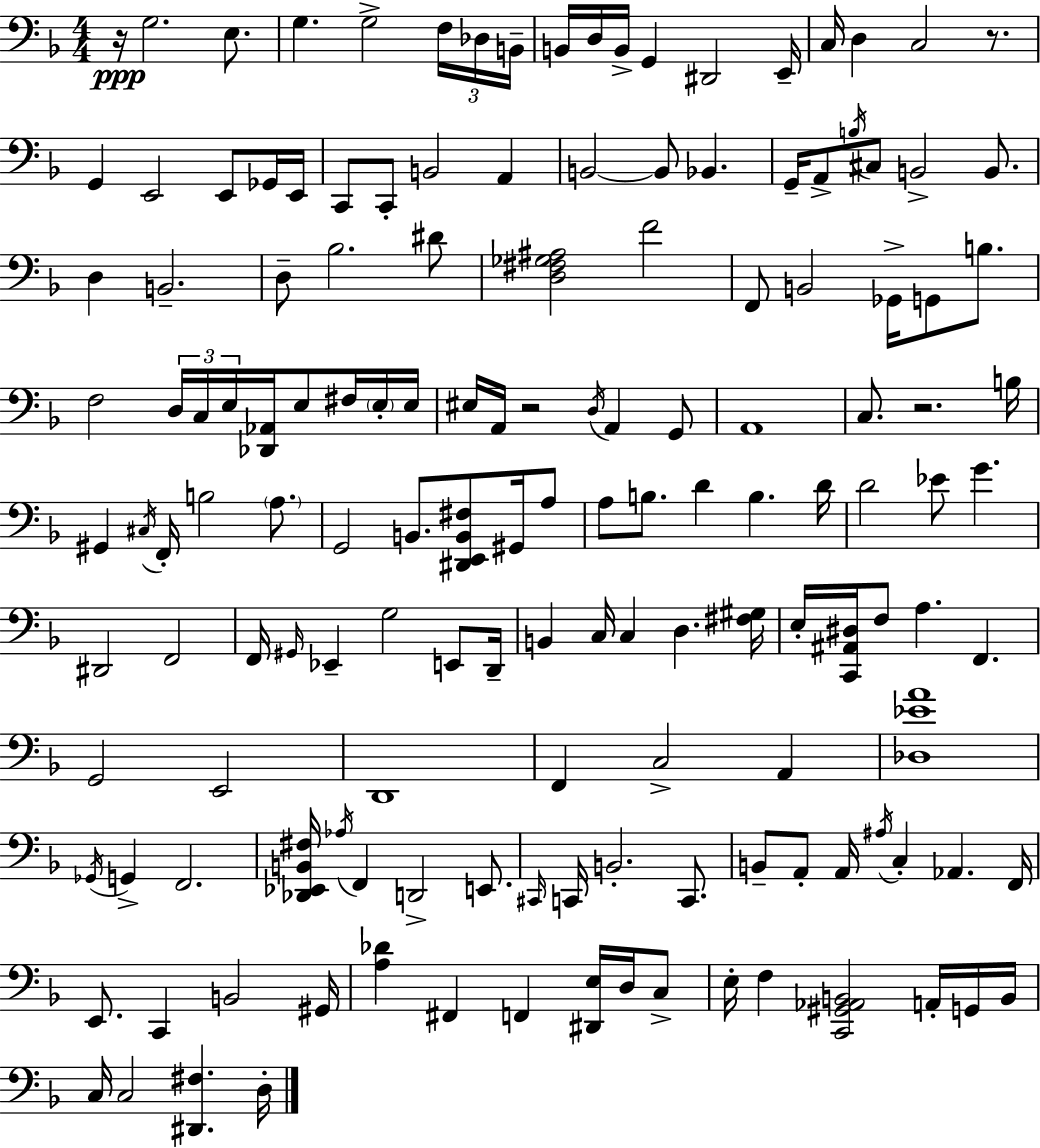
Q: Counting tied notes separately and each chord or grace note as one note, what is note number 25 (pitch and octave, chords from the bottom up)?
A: A2